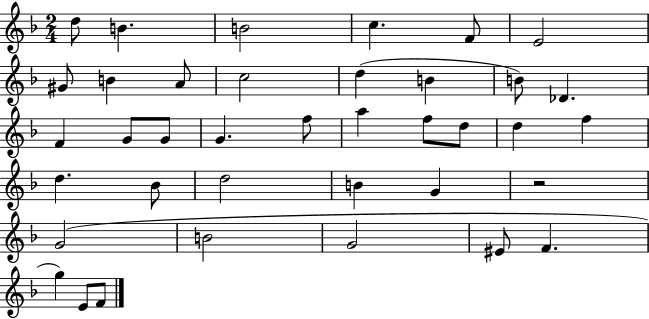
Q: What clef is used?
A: treble